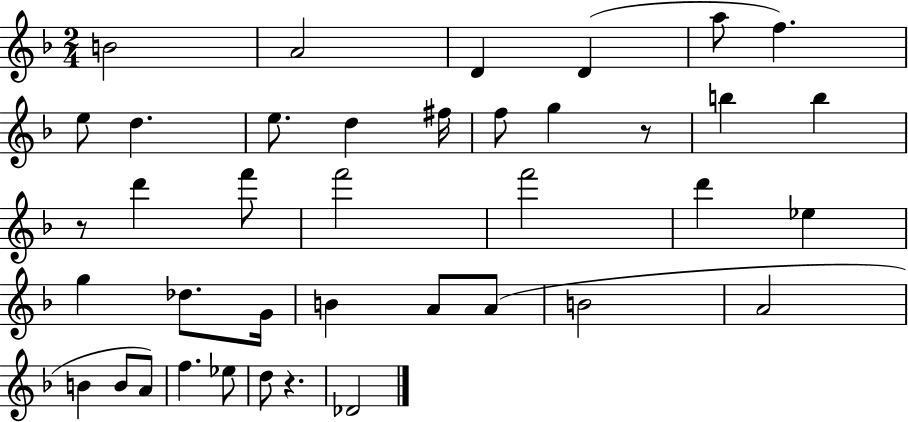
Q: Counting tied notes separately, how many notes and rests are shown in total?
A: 39